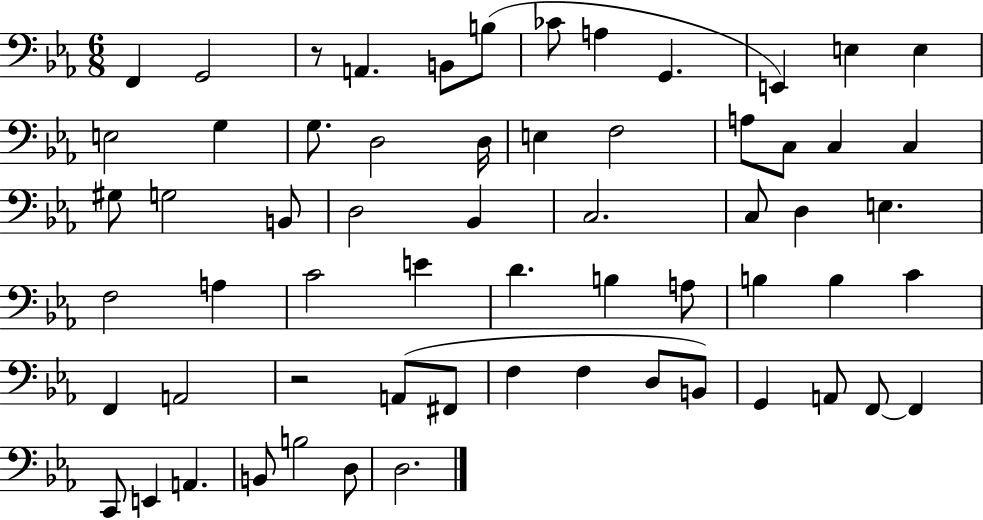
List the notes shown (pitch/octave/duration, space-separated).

F2/q G2/h R/e A2/q. B2/e B3/e Cb4/e A3/q G2/q. E2/q E3/q E3/q E3/h G3/q G3/e. D3/h D3/s E3/q F3/h A3/e C3/e C3/q C3/q G#3/e G3/h B2/e D3/h Bb2/q C3/h. C3/e D3/q E3/q. F3/h A3/q C4/h E4/q D4/q. B3/q A3/e B3/q B3/q C4/q F2/q A2/h R/h A2/e F#2/e F3/q F3/q D3/e B2/e G2/q A2/e F2/e F2/q C2/e E2/q A2/q. B2/e B3/h D3/e D3/h.